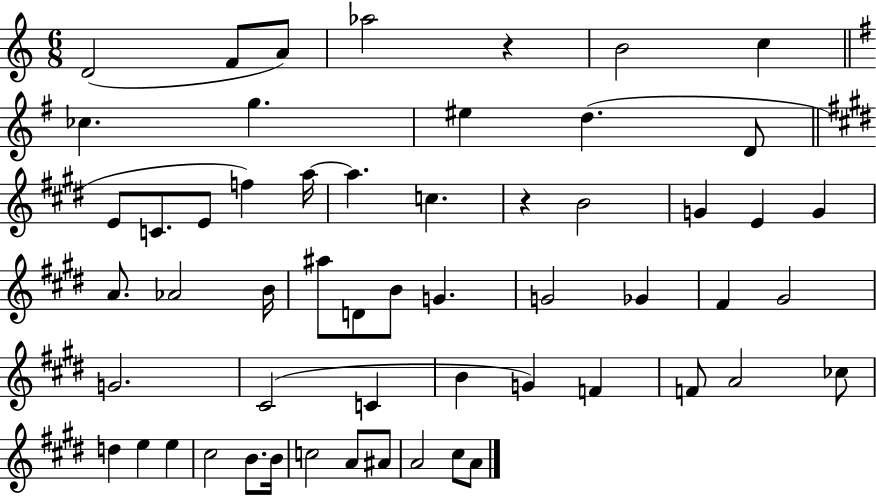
D4/h F4/e A4/e Ab5/h R/q B4/h C5/q Cb5/q. G5/q. E#5/q D5/q. D4/e E4/e C4/e. E4/e F5/q A5/s A5/q. C5/q. R/q B4/h G4/q E4/q G4/q A4/e. Ab4/h B4/s A#5/e D4/e B4/e G4/q. G4/h Gb4/q F#4/q G#4/h G4/h. C#4/h C4/q B4/q G4/q F4/q F4/e A4/h Cb5/e D5/q E5/q E5/q C#5/h B4/e. B4/s C5/h A4/e A#4/e A4/h C#5/e A4/e